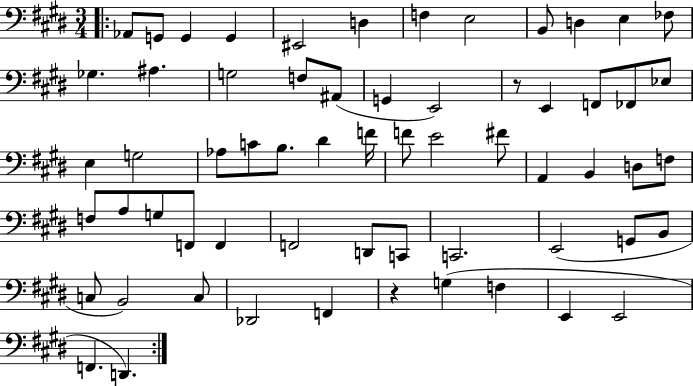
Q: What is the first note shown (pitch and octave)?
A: Ab2